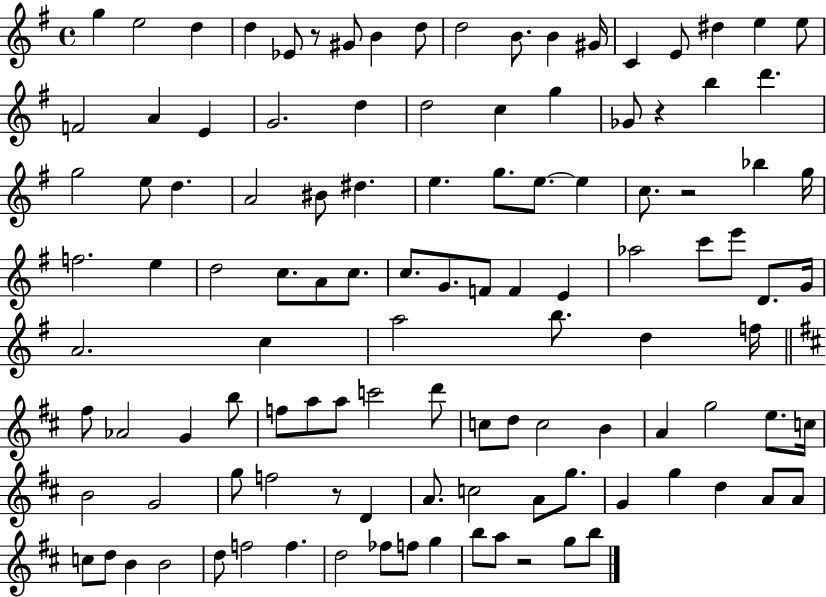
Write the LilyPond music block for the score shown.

{
  \clef treble
  \time 4/4
  \defaultTimeSignature
  \key g \major
  g''4 e''2 d''4 | d''4 ees'8 r8 gis'8 b'4 d''8 | d''2 b'8. b'4 gis'16 | c'4 e'8 dis''4 e''4 e''8 | \break f'2 a'4 e'4 | g'2. d''4 | d''2 c''4 g''4 | ges'8 r4 b''4 d'''4. | \break g''2 e''8 d''4. | a'2 bis'8 dis''4. | e''4. g''8. e''8.~ e''4 | c''8. r2 bes''4 g''16 | \break f''2. e''4 | d''2 c''8. a'8 c''8. | c''8. g'8. f'8 f'4 e'4 | aes''2 c'''8 e'''8 d'8. g'16 | \break a'2. c''4 | a''2 b''8. d''4 f''16 | \bar "||" \break \key d \major fis''8 aes'2 g'4 b''8 | f''8 a''8 a''8 c'''2 d'''8 | c''8 d''8 c''2 b'4 | a'4 g''2 e''8. c''16 | \break b'2 g'2 | g''8 f''2 r8 d'4 | a'8. c''2 a'8 g''8. | g'4 g''4 d''4 a'8 a'8 | \break c''8 d''8 b'4 b'2 | d''8 f''2 f''4. | d''2 fes''8 f''8 g''4 | b''8 a''8 r2 g''8 b''8 | \break \bar "|."
}